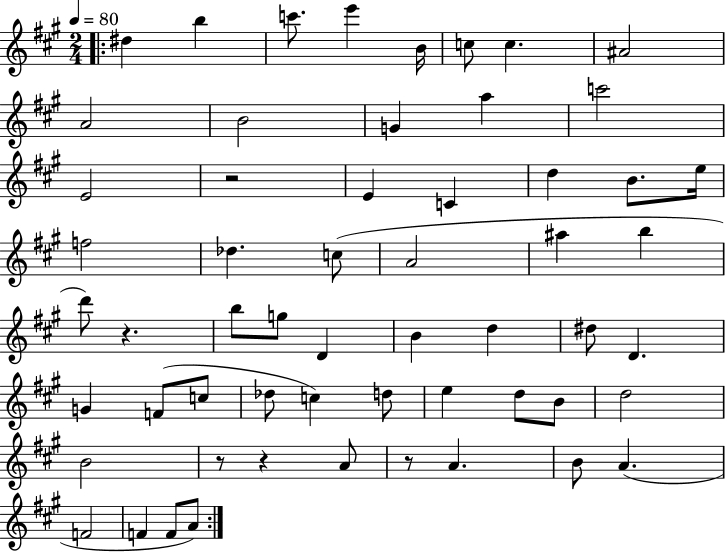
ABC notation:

X:1
T:
M:2/4
L:1/8
Q:1/4=80
K:A
|: ^d2 b2 | =c'3/2 e'2 B/2 | =c =c3 | ^A4 |
A4 | B4 | =G2 a2 | =c'4 |
E4 | z4 | E2 =C2 | d2 B3/2 e/2 |
=f4 | _d3 (=c | A4 | ^a2 b2 |
d') z3 | b =g D2 | B2 d2 | ^d =D3 |
=G2 (=F =c | _d =c2) =d | e2 d B | d4 |
B4 | z z2 A | z A3 | B (A3 |
=F4 | =F2 =F A) :|